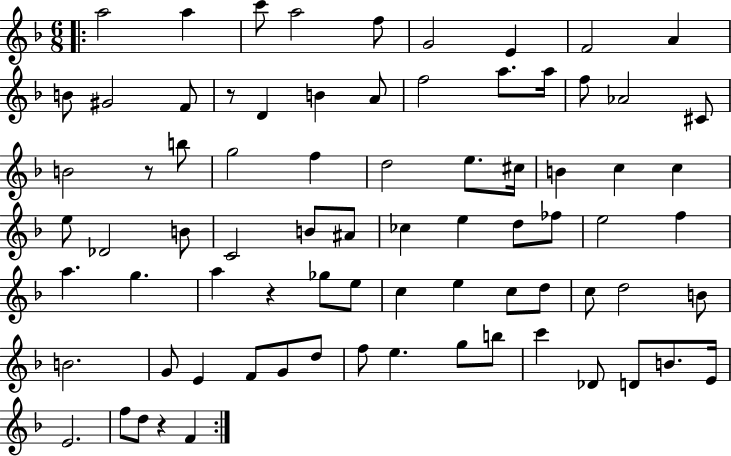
{
  \clef treble
  \numericTimeSignature
  \time 6/8
  \key f \major
  \repeat volta 2 { \bar ".|:" a''2 a''4 | c'''8 a''2 f''8 | g'2 e'4 | f'2 a'4 | \break b'8 gis'2 f'8 | r8 d'4 b'4 a'8 | f''2 a''8. a''16 | f''8 aes'2 cis'8 | \break b'2 r8 b''8 | g''2 f''4 | d''2 e''8. cis''16 | b'4 c''4 c''4 | \break e''8 des'2 b'8 | c'2 b'8 ais'8 | ces''4 e''4 d''8 fes''8 | e''2 f''4 | \break a''4. g''4. | a''4 r4 ges''8 e''8 | c''4 e''4 c''8 d''8 | c''8 d''2 b'8 | \break b'2. | g'8 e'4 f'8 g'8 d''8 | f''8 e''4. g''8 b''8 | c'''4 des'8 d'8 b'8. e'16 | \break e'2. | f''8 d''8 r4 f'4 | }
}